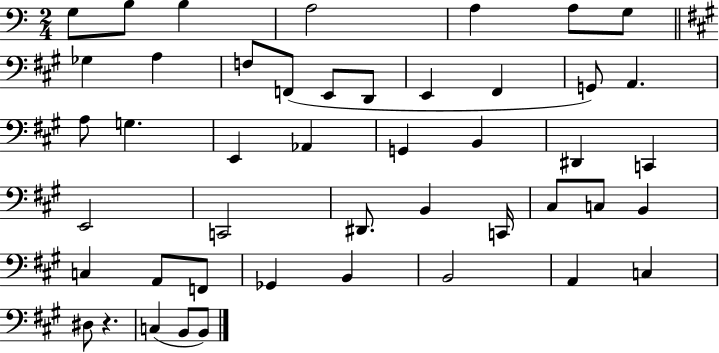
G3/e B3/e B3/q A3/h A3/q A3/e G3/e Gb3/q A3/q F3/e F2/e E2/e D2/e E2/q F#2/q G2/e A2/q. A3/e G3/q. E2/q Ab2/q G2/q B2/q D#2/q C2/q E2/h C2/h D#2/e. B2/q C2/s C#3/e C3/e B2/q C3/q A2/e F2/e Gb2/q B2/q B2/h A2/q C3/q D#3/e R/q. C3/q B2/e B2/e